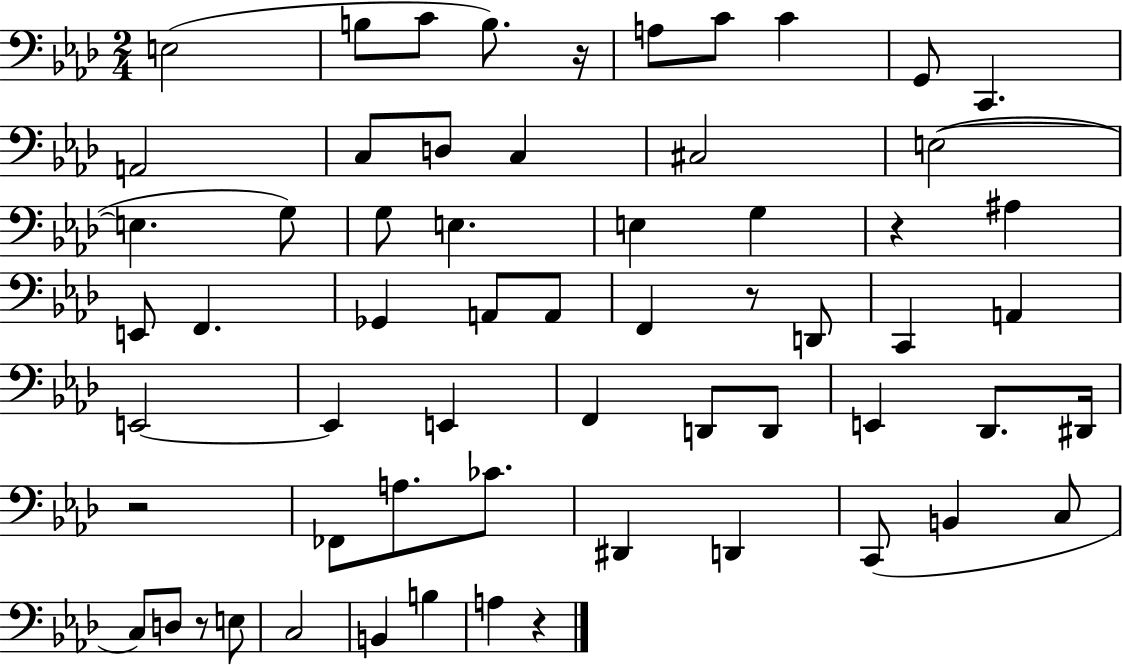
{
  \clef bass
  \numericTimeSignature
  \time 2/4
  \key aes \major
  e2( | b8 c'8 b8.) r16 | a8 c'8 c'4 | g,8 c,4. | \break a,2 | c8 d8 c4 | cis2 | e2~( | \break e4. g8) | g8 e4. | e4 g4 | r4 ais4 | \break e,8 f,4. | ges,4 a,8 a,8 | f,4 r8 d,8 | c,4 a,4 | \break e,2~ | e,4 e,4 | f,4 d,8 d,8 | e,4 des,8. dis,16 | \break r2 | fes,8 a8. ces'8. | dis,4 d,4 | c,8( b,4 c8 | \break c8) d8 r8 e8 | c2 | b,4 b4 | a4 r4 | \break \bar "|."
}